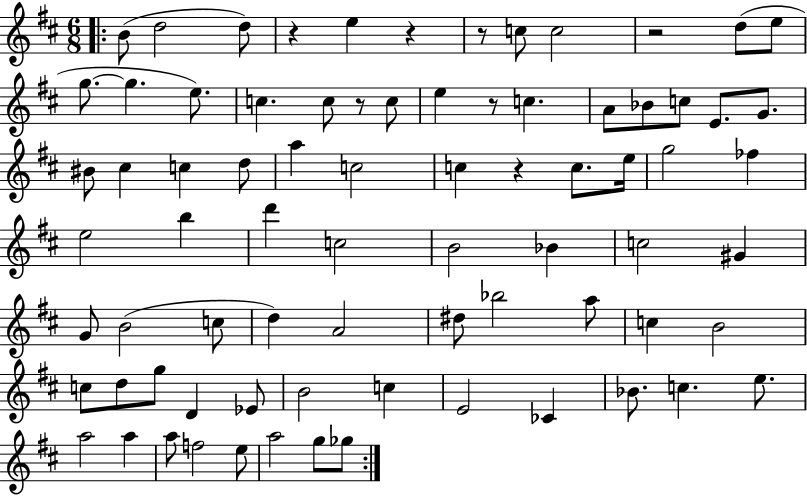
B4/e D5/h D5/e R/q E5/q R/q R/e C5/e C5/h R/h D5/e E5/e G5/e. G5/q. E5/e. C5/q. C5/e R/e C5/e E5/q R/e C5/q. A4/e Bb4/e C5/e E4/e. G4/e. B#4/e C#5/q C5/q D5/e A5/q C5/h C5/q R/q C5/e. E5/s G5/h Fb5/q E5/h B5/q D6/q C5/h B4/h Bb4/q C5/h G#4/q G4/e B4/h C5/e D5/q A4/h D#5/e Bb5/h A5/e C5/q B4/h C5/e D5/e G5/e D4/q Eb4/e B4/h C5/q E4/h Cb4/q Bb4/e. C5/q. E5/e. A5/h A5/q A5/e F5/h E5/e A5/h G5/e Gb5/e